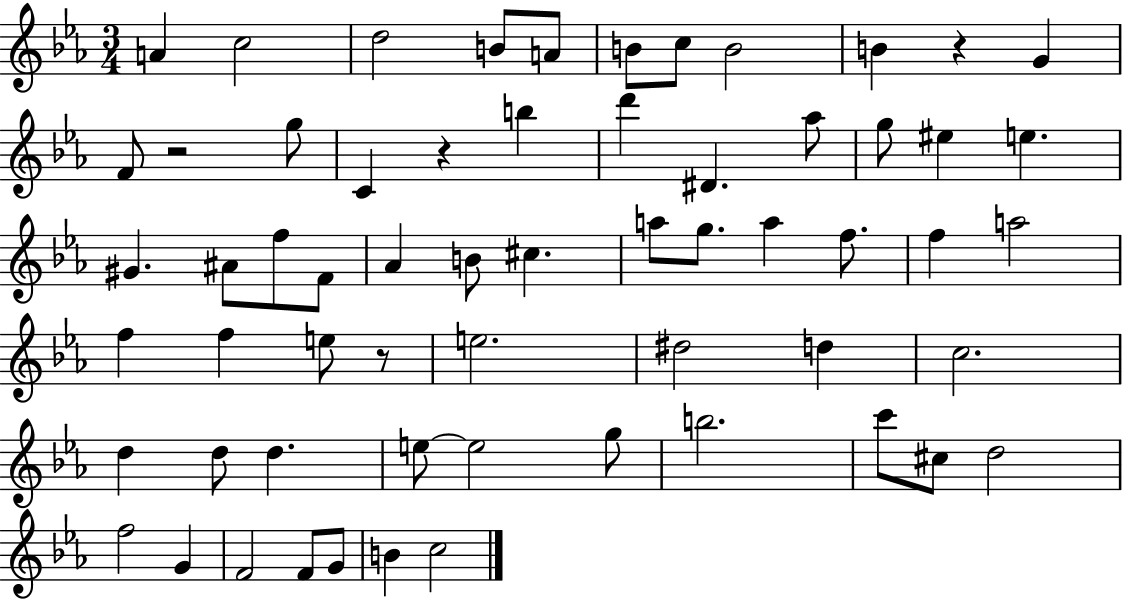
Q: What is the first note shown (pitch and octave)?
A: A4